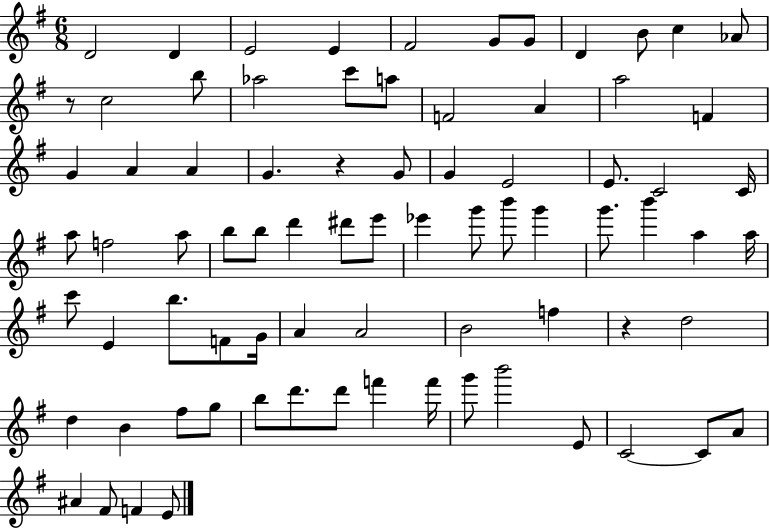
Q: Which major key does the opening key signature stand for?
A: G major